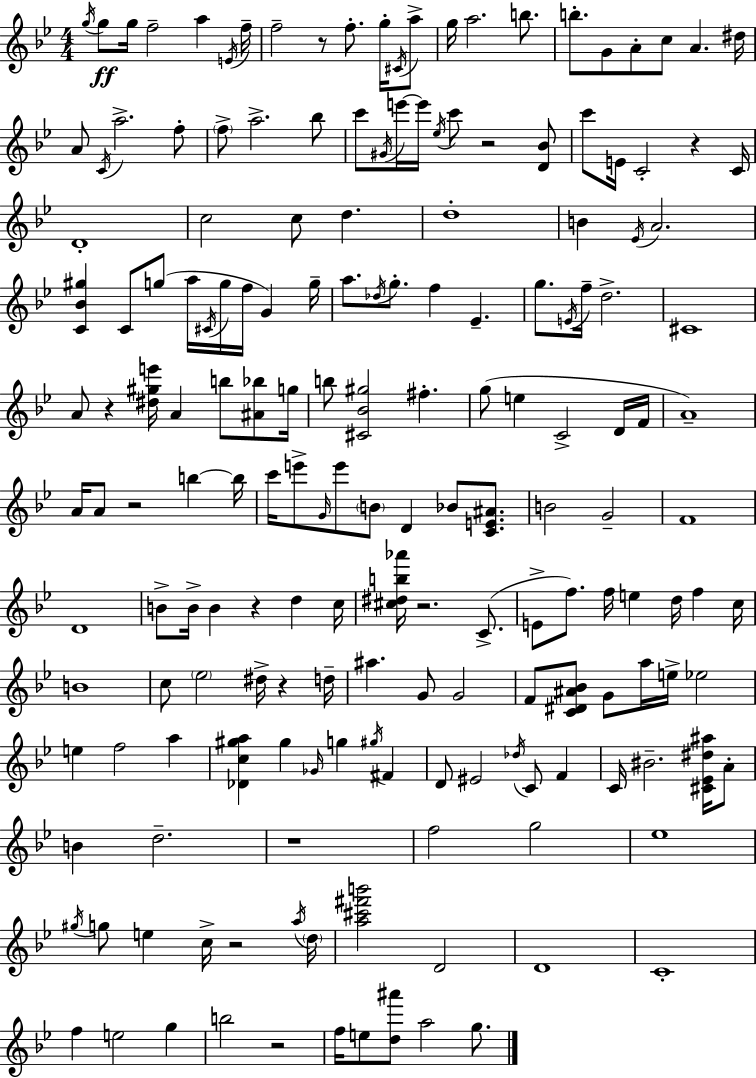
{
  \clef treble
  \numericTimeSignature
  \time 4/4
  \key g \minor
  \acciaccatura { g''16 }\ff g''8 g''16 f''2-- a''4 \acciaccatura { e'16 } f''16-- | f''2-- r8 f''8.-. g''16-. \acciaccatura { cis'16 } a''8-> | g''16 a''2. b''8. | b''8.-. g'8 a'8-. c''8 a'4. dis''16 | \break a'8 \acciaccatura { c'16 } a''2.-> f''8-. | \parenthesize f''8-> a''2.-> bes''8 | c'''8 \acciaccatura { gis'16 } e'''16~ e'''16 \acciaccatura { ees''16 } c'''8 r2 <d' bes'>8 | c'''8 e'16 c'2-. r4 c'16 | \break d'1-. | c''2 c''8 d''4. | d''1-. | b'4 \acciaccatura { ees'16 } a'2. | \break <c' bes' gis''>4 c'8 g''8( a''16 \acciaccatura { cis'16 } g''16 f''16 g'4) g''16-- | a''8. \acciaccatura { des''16 } g''8.-. f''4 ees'4.-- | g''8. \acciaccatura { e'16 } f''16-- d''2.-> | cis'1 | \break a'8 r4 <dis'' gis'' e'''>16 a'4 b''8 <ais' bes''>8 g''16 | b''8 <cis' bes' gis''>2 fis''4.-. | g''8( e''4 c'2-> d'16 f'16 | a'1--) | \break a'16 a'8 r2 b''4~ b''16 | c'''16 e'''8-> \grace { g'16 } e'''8 \parenthesize b'8 d'4 bes'8 <c' e' ais'>8. | b'2 g'2-- | f'1 | \break d'1 | b'8-> b'16-> b'4 r4 d''4 c''16 | <cis'' dis'' b'' aes'''>16 r2. c'8.->( | e'8-> f''8.) f''16 e''4 d''16 f''4 c''16 | \break b'1 | c''8 \parenthesize ees''2 dis''16-> r4 d''16-- | ais''4. g'8 g'2 | f'8 <c' dis' ais' bes'>8 g'8 a''16 e''16-> ees''2 | \break e''4 f''2 a''4 | <des' c'' gis'' a''>4 gis''4 \grace { ges'16 } g''4 \acciaccatura { gis''16 } fis'4 | d'8 eis'2 \acciaccatura { des''16 } c'8 f'4 | c'16 bis'2.-- <cis' ees' dis'' ais''>16 a'8-. | \break b'4 d''2.-- | r1 | f''2 g''2 | ees''1 | \break \acciaccatura { gis''16 } g''8 e''4 c''16-> r2 \acciaccatura { a''16 } \parenthesize d''16 | <a'' cis''' fis''' b'''>2 d'2 | d'1 | c'1-. | \break f''4 e''2 g''4 | b''2 r2 | f''16 e''8 <d'' ais'''>8 a''2 g''8. | \bar "|."
}